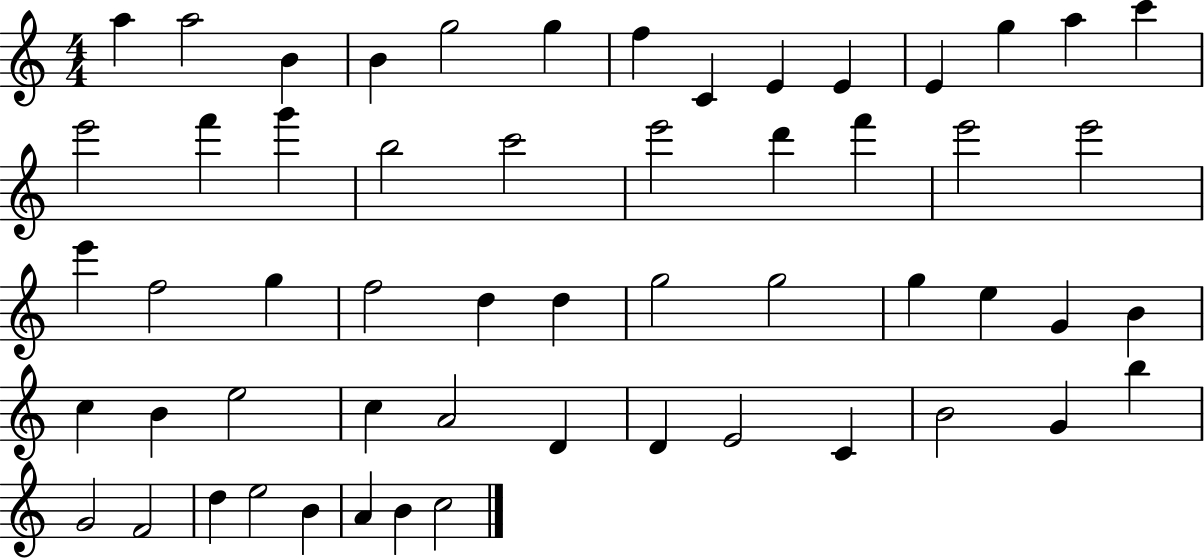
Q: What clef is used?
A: treble